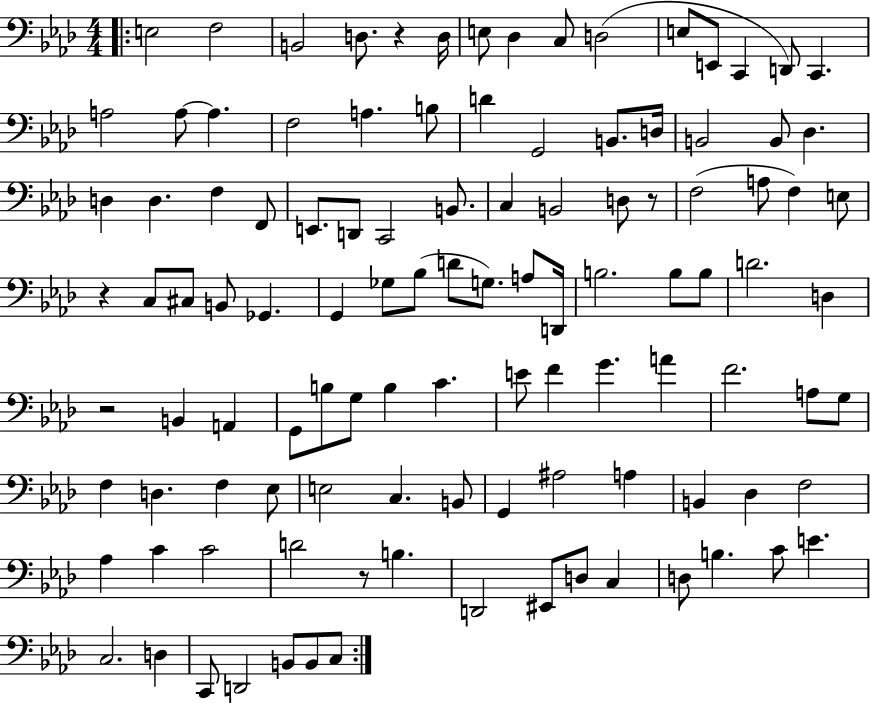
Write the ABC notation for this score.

X:1
T:
M:4/4
L:1/8
K:Ab clef=bass
|: =E,4 F,4 | =B,,4 =D,3/2 z2 =D,/2 | =E, D,2 C, (=D,4 | =E, =E,, C,,2 =D,,) C,,3 |
=A,4 =A,- =A,3 | F,4 =A,3 =B, | =D2 G,,4 =B,,3/2 =D,/2 | =B,,4 =B,, D,3 |
=D,2 =D,3 F,2 F,, | =E,,3/2 =D,, C,,4 =B,,3/2 | C,2 =B,,4 =D, z | (F,4 =A, F,2) =E, |
z2 C, ^C, =B,, _G,,3 | G,,2 _G, (B, =D =G,3/2) =A, =D,,/2 | =B,6 =B, =B, | =D6 =D,2 |
z4 =B,,2 =A,,2 | G,, =B, G, =B,2 C3 | =E F2 G3 =A2 | F6 =A, G, |
F,2 =D,3 F,2 E, | =E,4 C,3 =B,, | G,,2 ^A,4 =A,2 | =B,,2 D,2 F,4 |
A,2 C2 C4 | =D4 z =B,3 | =D,,4 ^E,, =D, C,2 | =D, =B,3 C =E3 |
C,6 =D,2 | C,, =D,,4 =B,, =B,, C, :|